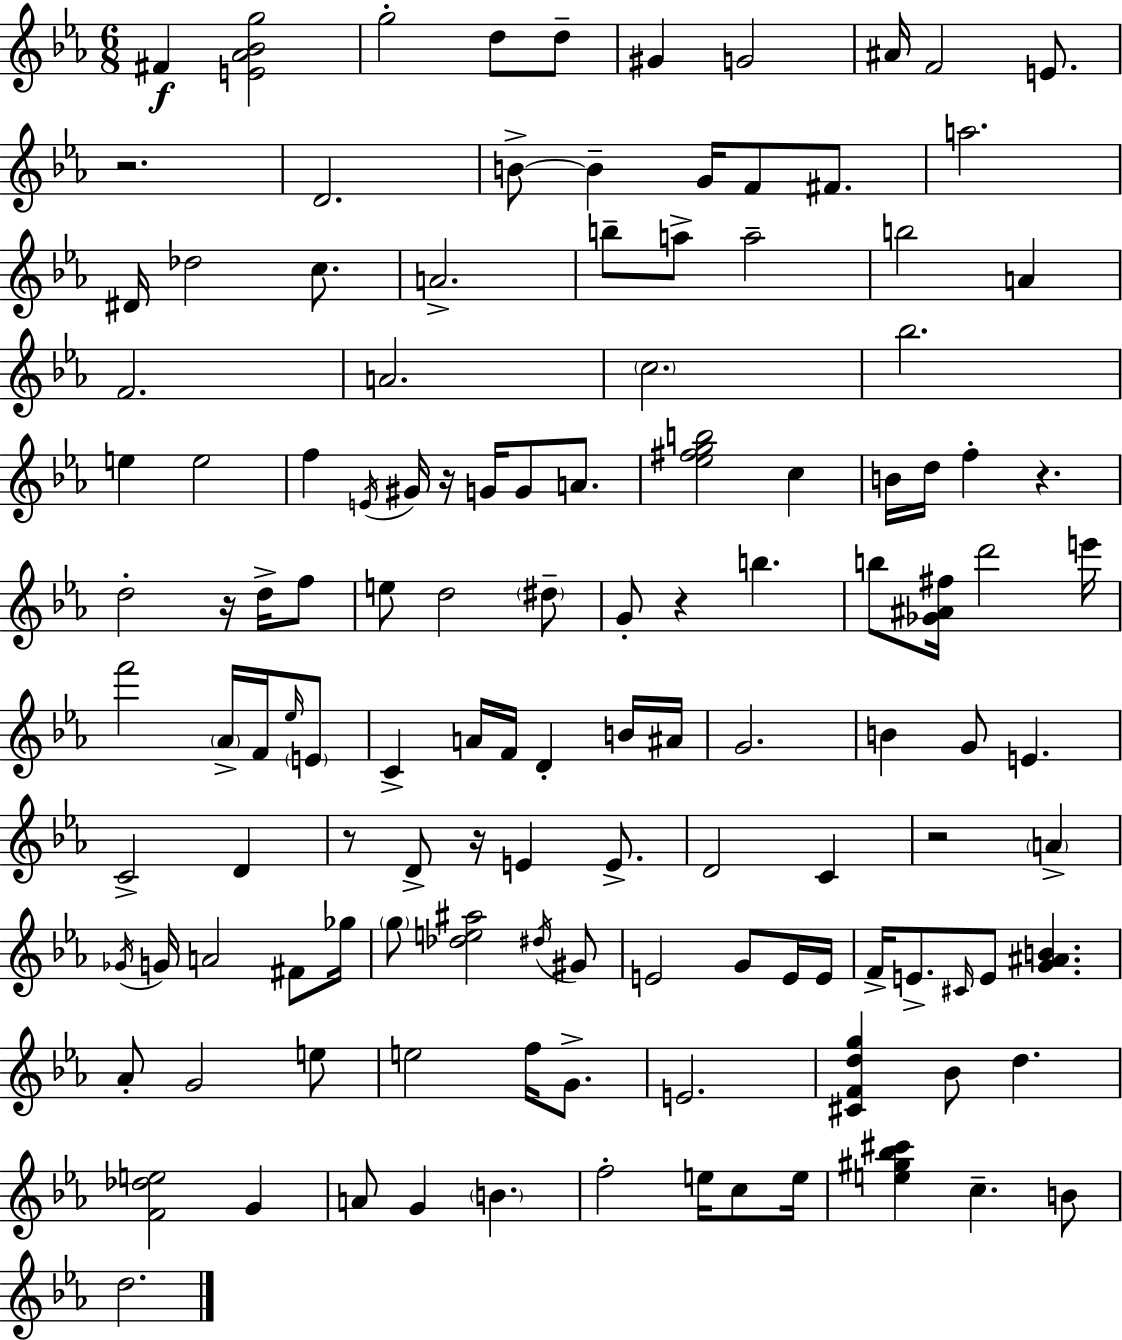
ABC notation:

X:1
T:
M:6/8
L:1/8
K:Eb
!f!^F2 [=EABg]4 | .g4 d !tenuto!d | ^G2 =G4 | ^A/2 F4 =E3/2 |
z6 | D6 | !accent!=B- !tenuto!=B2 G/2 F ^F3/2 | =a6 |
^D/2 _d4 c3/2 | !accent!=A6 | !tenuto!=b !accent!=a !tenuto!=a4 | =b4 =A2 |
F6 | =A6 | c6 | b6 |
=e2 =e4 | f2 {/=E/2} ^G/2 z/2 =G/2 =G =A3/2 | [e^fg=b]4 c2 | =B/2 d/2 .f2 z3 |
.d4 z/2 !accent!d/2 f | =e d4 !tenuto!^d | .G z2 =b3 | =b [_G^A^f]/2 d'4 =e'/2 |
f'4 !accent!A/2 F/2 {e/2} =E | !accent!C2 =A/2 F/2 .D2 =B/2 ^A/2 | G6 | =B2 G =E3 |
!accent!C4 D2 | z !accent!D z/2 =E2 !accent!=E3/2 | D4 C2 | z4 !accent!=A2 |
{/_G/2} =G/2 =A4 ^F _g/2 | g [_d=e^a]4 {/^d/2} ^G | =E4 G =E/2 =E/2 | !accent!F/2 !accent!=E3/2 {^C/2} =E [G^A=B]3 |
.A G4 =e | =e4 f/2 !accent!G3/2 | =E6 | [^CFdg]2 B d3 |
[F_d=e]4 G2 | =A G2 =B3 | .f4 =e/2 c =e/2 | [=e^gb^c']2 !tenuto!=c3 =B |
d6 |]